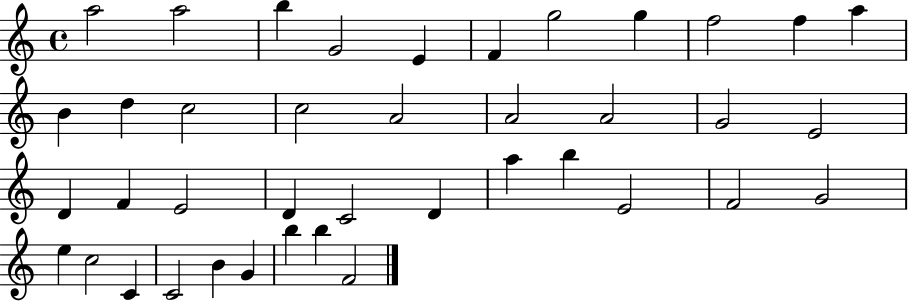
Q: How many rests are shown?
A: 0